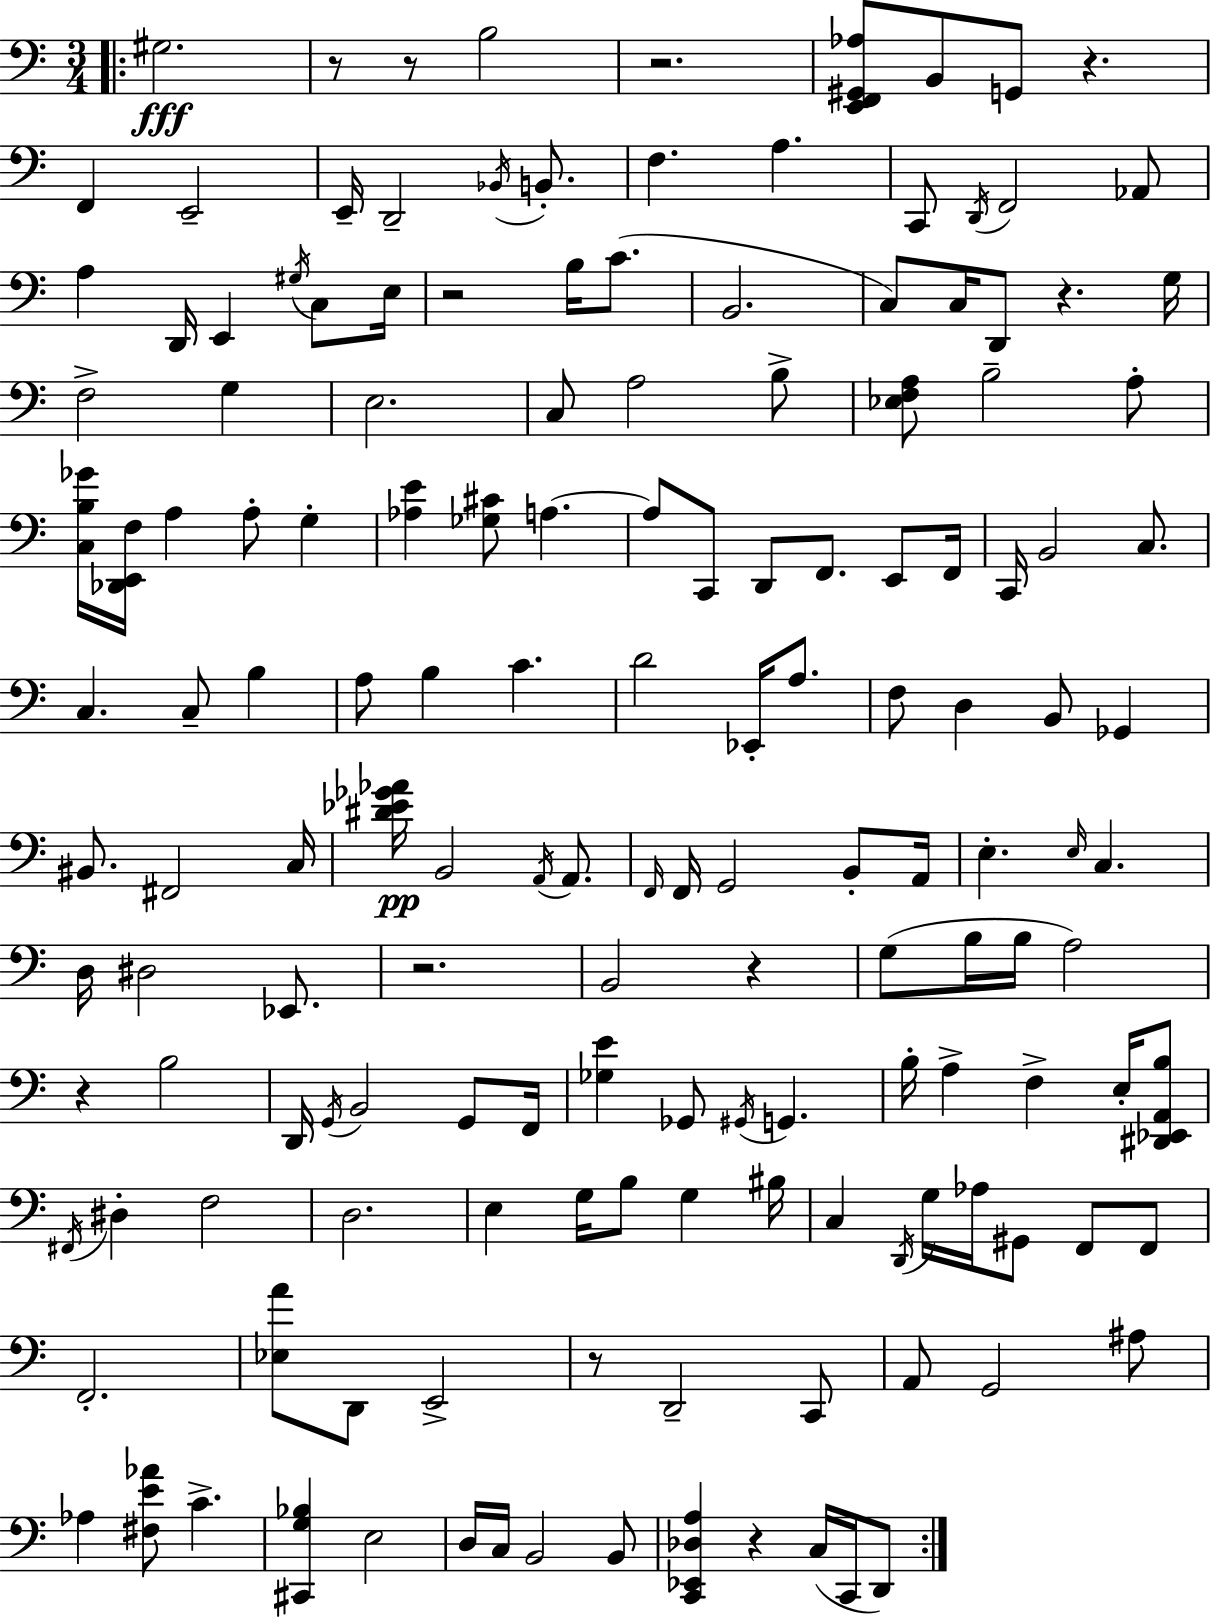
{
  \clef bass
  \numericTimeSignature
  \time 3/4
  \key a \minor
  \repeat volta 2 { \bar ".|:" gis2.\fff | r8 r8 b2 | r2. | <e, f, gis, aes>8 b,8 g,8 r4. | \break f,4 e,2-- | e,16-- d,2-- \acciaccatura { bes,16 } b,8.-. | f4. a4. | c,8 \acciaccatura { d,16 } f,2 aes,8 | \break a4 d,16 e,4 \acciaccatura { gis16 } c8 e16 | r2 b16 c'8.( | b,2. | c8) c16 d,8 r4. g16 | \break f2-> g4 | e2. | c8 a2 b8-> | <ees f a>8 b2-- a8-. | \break <c b ges'>16 <des, e, f>16 a4 a8-. g4-. | <aes e'>4 <ges cis'>8 a4.~ | a8 c,8 d,8 f,8. e,8 f,16 | c,16 b,2 c8. | \break c4. c8-- b4 | a8 b4 c'4. | d'2 ees,16-. a8. | f8 d4 b,8 ges,4 | \break bis,8. fis,2 c16 | <dis' ees' ges' aes'>16\pp b,2 \acciaccatura { a,16 } a,8. | \grace { f,16 } f,16 g,2 b,8-. a,16 | e4.-. \grace { e16 } c4. | \break d16 dis2 ees,8. | r2. | b,2 r4 | g8( b16 b16 a2) | \break r4 b2 | d,16 \acciaccatura { g,16 } b,2 g,8 f,16 | <ges e'>4 ges,8 \acciaccatura { gis,16 } g,4. | b16-. a4-> f4-> e16-. <dis, ees, a, b>8 | \break \acciaccatura { fis,16 } dis4-. f2 | d2. | e4 g16 b8 g4 bis16 | c4 \acciaccatura { d,16 } g16 aes16 gis,8 f,8 f,8 | \break f,2.-. | <ees a'>8 d,8 e,2-> | r8 d,2-- c,8 | a,8 g,2 ais8 | \break aes4 <fis e' aes'>8 c'4.-> | <cis, g bes>4 e2 | d16 c16 b,2 b,8 | <c, ees, des a>4 r4 c16( c,16 d,8) | \break }
}